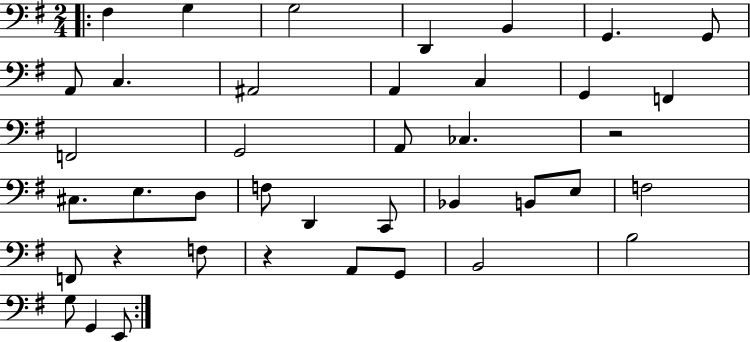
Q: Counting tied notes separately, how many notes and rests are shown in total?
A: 40